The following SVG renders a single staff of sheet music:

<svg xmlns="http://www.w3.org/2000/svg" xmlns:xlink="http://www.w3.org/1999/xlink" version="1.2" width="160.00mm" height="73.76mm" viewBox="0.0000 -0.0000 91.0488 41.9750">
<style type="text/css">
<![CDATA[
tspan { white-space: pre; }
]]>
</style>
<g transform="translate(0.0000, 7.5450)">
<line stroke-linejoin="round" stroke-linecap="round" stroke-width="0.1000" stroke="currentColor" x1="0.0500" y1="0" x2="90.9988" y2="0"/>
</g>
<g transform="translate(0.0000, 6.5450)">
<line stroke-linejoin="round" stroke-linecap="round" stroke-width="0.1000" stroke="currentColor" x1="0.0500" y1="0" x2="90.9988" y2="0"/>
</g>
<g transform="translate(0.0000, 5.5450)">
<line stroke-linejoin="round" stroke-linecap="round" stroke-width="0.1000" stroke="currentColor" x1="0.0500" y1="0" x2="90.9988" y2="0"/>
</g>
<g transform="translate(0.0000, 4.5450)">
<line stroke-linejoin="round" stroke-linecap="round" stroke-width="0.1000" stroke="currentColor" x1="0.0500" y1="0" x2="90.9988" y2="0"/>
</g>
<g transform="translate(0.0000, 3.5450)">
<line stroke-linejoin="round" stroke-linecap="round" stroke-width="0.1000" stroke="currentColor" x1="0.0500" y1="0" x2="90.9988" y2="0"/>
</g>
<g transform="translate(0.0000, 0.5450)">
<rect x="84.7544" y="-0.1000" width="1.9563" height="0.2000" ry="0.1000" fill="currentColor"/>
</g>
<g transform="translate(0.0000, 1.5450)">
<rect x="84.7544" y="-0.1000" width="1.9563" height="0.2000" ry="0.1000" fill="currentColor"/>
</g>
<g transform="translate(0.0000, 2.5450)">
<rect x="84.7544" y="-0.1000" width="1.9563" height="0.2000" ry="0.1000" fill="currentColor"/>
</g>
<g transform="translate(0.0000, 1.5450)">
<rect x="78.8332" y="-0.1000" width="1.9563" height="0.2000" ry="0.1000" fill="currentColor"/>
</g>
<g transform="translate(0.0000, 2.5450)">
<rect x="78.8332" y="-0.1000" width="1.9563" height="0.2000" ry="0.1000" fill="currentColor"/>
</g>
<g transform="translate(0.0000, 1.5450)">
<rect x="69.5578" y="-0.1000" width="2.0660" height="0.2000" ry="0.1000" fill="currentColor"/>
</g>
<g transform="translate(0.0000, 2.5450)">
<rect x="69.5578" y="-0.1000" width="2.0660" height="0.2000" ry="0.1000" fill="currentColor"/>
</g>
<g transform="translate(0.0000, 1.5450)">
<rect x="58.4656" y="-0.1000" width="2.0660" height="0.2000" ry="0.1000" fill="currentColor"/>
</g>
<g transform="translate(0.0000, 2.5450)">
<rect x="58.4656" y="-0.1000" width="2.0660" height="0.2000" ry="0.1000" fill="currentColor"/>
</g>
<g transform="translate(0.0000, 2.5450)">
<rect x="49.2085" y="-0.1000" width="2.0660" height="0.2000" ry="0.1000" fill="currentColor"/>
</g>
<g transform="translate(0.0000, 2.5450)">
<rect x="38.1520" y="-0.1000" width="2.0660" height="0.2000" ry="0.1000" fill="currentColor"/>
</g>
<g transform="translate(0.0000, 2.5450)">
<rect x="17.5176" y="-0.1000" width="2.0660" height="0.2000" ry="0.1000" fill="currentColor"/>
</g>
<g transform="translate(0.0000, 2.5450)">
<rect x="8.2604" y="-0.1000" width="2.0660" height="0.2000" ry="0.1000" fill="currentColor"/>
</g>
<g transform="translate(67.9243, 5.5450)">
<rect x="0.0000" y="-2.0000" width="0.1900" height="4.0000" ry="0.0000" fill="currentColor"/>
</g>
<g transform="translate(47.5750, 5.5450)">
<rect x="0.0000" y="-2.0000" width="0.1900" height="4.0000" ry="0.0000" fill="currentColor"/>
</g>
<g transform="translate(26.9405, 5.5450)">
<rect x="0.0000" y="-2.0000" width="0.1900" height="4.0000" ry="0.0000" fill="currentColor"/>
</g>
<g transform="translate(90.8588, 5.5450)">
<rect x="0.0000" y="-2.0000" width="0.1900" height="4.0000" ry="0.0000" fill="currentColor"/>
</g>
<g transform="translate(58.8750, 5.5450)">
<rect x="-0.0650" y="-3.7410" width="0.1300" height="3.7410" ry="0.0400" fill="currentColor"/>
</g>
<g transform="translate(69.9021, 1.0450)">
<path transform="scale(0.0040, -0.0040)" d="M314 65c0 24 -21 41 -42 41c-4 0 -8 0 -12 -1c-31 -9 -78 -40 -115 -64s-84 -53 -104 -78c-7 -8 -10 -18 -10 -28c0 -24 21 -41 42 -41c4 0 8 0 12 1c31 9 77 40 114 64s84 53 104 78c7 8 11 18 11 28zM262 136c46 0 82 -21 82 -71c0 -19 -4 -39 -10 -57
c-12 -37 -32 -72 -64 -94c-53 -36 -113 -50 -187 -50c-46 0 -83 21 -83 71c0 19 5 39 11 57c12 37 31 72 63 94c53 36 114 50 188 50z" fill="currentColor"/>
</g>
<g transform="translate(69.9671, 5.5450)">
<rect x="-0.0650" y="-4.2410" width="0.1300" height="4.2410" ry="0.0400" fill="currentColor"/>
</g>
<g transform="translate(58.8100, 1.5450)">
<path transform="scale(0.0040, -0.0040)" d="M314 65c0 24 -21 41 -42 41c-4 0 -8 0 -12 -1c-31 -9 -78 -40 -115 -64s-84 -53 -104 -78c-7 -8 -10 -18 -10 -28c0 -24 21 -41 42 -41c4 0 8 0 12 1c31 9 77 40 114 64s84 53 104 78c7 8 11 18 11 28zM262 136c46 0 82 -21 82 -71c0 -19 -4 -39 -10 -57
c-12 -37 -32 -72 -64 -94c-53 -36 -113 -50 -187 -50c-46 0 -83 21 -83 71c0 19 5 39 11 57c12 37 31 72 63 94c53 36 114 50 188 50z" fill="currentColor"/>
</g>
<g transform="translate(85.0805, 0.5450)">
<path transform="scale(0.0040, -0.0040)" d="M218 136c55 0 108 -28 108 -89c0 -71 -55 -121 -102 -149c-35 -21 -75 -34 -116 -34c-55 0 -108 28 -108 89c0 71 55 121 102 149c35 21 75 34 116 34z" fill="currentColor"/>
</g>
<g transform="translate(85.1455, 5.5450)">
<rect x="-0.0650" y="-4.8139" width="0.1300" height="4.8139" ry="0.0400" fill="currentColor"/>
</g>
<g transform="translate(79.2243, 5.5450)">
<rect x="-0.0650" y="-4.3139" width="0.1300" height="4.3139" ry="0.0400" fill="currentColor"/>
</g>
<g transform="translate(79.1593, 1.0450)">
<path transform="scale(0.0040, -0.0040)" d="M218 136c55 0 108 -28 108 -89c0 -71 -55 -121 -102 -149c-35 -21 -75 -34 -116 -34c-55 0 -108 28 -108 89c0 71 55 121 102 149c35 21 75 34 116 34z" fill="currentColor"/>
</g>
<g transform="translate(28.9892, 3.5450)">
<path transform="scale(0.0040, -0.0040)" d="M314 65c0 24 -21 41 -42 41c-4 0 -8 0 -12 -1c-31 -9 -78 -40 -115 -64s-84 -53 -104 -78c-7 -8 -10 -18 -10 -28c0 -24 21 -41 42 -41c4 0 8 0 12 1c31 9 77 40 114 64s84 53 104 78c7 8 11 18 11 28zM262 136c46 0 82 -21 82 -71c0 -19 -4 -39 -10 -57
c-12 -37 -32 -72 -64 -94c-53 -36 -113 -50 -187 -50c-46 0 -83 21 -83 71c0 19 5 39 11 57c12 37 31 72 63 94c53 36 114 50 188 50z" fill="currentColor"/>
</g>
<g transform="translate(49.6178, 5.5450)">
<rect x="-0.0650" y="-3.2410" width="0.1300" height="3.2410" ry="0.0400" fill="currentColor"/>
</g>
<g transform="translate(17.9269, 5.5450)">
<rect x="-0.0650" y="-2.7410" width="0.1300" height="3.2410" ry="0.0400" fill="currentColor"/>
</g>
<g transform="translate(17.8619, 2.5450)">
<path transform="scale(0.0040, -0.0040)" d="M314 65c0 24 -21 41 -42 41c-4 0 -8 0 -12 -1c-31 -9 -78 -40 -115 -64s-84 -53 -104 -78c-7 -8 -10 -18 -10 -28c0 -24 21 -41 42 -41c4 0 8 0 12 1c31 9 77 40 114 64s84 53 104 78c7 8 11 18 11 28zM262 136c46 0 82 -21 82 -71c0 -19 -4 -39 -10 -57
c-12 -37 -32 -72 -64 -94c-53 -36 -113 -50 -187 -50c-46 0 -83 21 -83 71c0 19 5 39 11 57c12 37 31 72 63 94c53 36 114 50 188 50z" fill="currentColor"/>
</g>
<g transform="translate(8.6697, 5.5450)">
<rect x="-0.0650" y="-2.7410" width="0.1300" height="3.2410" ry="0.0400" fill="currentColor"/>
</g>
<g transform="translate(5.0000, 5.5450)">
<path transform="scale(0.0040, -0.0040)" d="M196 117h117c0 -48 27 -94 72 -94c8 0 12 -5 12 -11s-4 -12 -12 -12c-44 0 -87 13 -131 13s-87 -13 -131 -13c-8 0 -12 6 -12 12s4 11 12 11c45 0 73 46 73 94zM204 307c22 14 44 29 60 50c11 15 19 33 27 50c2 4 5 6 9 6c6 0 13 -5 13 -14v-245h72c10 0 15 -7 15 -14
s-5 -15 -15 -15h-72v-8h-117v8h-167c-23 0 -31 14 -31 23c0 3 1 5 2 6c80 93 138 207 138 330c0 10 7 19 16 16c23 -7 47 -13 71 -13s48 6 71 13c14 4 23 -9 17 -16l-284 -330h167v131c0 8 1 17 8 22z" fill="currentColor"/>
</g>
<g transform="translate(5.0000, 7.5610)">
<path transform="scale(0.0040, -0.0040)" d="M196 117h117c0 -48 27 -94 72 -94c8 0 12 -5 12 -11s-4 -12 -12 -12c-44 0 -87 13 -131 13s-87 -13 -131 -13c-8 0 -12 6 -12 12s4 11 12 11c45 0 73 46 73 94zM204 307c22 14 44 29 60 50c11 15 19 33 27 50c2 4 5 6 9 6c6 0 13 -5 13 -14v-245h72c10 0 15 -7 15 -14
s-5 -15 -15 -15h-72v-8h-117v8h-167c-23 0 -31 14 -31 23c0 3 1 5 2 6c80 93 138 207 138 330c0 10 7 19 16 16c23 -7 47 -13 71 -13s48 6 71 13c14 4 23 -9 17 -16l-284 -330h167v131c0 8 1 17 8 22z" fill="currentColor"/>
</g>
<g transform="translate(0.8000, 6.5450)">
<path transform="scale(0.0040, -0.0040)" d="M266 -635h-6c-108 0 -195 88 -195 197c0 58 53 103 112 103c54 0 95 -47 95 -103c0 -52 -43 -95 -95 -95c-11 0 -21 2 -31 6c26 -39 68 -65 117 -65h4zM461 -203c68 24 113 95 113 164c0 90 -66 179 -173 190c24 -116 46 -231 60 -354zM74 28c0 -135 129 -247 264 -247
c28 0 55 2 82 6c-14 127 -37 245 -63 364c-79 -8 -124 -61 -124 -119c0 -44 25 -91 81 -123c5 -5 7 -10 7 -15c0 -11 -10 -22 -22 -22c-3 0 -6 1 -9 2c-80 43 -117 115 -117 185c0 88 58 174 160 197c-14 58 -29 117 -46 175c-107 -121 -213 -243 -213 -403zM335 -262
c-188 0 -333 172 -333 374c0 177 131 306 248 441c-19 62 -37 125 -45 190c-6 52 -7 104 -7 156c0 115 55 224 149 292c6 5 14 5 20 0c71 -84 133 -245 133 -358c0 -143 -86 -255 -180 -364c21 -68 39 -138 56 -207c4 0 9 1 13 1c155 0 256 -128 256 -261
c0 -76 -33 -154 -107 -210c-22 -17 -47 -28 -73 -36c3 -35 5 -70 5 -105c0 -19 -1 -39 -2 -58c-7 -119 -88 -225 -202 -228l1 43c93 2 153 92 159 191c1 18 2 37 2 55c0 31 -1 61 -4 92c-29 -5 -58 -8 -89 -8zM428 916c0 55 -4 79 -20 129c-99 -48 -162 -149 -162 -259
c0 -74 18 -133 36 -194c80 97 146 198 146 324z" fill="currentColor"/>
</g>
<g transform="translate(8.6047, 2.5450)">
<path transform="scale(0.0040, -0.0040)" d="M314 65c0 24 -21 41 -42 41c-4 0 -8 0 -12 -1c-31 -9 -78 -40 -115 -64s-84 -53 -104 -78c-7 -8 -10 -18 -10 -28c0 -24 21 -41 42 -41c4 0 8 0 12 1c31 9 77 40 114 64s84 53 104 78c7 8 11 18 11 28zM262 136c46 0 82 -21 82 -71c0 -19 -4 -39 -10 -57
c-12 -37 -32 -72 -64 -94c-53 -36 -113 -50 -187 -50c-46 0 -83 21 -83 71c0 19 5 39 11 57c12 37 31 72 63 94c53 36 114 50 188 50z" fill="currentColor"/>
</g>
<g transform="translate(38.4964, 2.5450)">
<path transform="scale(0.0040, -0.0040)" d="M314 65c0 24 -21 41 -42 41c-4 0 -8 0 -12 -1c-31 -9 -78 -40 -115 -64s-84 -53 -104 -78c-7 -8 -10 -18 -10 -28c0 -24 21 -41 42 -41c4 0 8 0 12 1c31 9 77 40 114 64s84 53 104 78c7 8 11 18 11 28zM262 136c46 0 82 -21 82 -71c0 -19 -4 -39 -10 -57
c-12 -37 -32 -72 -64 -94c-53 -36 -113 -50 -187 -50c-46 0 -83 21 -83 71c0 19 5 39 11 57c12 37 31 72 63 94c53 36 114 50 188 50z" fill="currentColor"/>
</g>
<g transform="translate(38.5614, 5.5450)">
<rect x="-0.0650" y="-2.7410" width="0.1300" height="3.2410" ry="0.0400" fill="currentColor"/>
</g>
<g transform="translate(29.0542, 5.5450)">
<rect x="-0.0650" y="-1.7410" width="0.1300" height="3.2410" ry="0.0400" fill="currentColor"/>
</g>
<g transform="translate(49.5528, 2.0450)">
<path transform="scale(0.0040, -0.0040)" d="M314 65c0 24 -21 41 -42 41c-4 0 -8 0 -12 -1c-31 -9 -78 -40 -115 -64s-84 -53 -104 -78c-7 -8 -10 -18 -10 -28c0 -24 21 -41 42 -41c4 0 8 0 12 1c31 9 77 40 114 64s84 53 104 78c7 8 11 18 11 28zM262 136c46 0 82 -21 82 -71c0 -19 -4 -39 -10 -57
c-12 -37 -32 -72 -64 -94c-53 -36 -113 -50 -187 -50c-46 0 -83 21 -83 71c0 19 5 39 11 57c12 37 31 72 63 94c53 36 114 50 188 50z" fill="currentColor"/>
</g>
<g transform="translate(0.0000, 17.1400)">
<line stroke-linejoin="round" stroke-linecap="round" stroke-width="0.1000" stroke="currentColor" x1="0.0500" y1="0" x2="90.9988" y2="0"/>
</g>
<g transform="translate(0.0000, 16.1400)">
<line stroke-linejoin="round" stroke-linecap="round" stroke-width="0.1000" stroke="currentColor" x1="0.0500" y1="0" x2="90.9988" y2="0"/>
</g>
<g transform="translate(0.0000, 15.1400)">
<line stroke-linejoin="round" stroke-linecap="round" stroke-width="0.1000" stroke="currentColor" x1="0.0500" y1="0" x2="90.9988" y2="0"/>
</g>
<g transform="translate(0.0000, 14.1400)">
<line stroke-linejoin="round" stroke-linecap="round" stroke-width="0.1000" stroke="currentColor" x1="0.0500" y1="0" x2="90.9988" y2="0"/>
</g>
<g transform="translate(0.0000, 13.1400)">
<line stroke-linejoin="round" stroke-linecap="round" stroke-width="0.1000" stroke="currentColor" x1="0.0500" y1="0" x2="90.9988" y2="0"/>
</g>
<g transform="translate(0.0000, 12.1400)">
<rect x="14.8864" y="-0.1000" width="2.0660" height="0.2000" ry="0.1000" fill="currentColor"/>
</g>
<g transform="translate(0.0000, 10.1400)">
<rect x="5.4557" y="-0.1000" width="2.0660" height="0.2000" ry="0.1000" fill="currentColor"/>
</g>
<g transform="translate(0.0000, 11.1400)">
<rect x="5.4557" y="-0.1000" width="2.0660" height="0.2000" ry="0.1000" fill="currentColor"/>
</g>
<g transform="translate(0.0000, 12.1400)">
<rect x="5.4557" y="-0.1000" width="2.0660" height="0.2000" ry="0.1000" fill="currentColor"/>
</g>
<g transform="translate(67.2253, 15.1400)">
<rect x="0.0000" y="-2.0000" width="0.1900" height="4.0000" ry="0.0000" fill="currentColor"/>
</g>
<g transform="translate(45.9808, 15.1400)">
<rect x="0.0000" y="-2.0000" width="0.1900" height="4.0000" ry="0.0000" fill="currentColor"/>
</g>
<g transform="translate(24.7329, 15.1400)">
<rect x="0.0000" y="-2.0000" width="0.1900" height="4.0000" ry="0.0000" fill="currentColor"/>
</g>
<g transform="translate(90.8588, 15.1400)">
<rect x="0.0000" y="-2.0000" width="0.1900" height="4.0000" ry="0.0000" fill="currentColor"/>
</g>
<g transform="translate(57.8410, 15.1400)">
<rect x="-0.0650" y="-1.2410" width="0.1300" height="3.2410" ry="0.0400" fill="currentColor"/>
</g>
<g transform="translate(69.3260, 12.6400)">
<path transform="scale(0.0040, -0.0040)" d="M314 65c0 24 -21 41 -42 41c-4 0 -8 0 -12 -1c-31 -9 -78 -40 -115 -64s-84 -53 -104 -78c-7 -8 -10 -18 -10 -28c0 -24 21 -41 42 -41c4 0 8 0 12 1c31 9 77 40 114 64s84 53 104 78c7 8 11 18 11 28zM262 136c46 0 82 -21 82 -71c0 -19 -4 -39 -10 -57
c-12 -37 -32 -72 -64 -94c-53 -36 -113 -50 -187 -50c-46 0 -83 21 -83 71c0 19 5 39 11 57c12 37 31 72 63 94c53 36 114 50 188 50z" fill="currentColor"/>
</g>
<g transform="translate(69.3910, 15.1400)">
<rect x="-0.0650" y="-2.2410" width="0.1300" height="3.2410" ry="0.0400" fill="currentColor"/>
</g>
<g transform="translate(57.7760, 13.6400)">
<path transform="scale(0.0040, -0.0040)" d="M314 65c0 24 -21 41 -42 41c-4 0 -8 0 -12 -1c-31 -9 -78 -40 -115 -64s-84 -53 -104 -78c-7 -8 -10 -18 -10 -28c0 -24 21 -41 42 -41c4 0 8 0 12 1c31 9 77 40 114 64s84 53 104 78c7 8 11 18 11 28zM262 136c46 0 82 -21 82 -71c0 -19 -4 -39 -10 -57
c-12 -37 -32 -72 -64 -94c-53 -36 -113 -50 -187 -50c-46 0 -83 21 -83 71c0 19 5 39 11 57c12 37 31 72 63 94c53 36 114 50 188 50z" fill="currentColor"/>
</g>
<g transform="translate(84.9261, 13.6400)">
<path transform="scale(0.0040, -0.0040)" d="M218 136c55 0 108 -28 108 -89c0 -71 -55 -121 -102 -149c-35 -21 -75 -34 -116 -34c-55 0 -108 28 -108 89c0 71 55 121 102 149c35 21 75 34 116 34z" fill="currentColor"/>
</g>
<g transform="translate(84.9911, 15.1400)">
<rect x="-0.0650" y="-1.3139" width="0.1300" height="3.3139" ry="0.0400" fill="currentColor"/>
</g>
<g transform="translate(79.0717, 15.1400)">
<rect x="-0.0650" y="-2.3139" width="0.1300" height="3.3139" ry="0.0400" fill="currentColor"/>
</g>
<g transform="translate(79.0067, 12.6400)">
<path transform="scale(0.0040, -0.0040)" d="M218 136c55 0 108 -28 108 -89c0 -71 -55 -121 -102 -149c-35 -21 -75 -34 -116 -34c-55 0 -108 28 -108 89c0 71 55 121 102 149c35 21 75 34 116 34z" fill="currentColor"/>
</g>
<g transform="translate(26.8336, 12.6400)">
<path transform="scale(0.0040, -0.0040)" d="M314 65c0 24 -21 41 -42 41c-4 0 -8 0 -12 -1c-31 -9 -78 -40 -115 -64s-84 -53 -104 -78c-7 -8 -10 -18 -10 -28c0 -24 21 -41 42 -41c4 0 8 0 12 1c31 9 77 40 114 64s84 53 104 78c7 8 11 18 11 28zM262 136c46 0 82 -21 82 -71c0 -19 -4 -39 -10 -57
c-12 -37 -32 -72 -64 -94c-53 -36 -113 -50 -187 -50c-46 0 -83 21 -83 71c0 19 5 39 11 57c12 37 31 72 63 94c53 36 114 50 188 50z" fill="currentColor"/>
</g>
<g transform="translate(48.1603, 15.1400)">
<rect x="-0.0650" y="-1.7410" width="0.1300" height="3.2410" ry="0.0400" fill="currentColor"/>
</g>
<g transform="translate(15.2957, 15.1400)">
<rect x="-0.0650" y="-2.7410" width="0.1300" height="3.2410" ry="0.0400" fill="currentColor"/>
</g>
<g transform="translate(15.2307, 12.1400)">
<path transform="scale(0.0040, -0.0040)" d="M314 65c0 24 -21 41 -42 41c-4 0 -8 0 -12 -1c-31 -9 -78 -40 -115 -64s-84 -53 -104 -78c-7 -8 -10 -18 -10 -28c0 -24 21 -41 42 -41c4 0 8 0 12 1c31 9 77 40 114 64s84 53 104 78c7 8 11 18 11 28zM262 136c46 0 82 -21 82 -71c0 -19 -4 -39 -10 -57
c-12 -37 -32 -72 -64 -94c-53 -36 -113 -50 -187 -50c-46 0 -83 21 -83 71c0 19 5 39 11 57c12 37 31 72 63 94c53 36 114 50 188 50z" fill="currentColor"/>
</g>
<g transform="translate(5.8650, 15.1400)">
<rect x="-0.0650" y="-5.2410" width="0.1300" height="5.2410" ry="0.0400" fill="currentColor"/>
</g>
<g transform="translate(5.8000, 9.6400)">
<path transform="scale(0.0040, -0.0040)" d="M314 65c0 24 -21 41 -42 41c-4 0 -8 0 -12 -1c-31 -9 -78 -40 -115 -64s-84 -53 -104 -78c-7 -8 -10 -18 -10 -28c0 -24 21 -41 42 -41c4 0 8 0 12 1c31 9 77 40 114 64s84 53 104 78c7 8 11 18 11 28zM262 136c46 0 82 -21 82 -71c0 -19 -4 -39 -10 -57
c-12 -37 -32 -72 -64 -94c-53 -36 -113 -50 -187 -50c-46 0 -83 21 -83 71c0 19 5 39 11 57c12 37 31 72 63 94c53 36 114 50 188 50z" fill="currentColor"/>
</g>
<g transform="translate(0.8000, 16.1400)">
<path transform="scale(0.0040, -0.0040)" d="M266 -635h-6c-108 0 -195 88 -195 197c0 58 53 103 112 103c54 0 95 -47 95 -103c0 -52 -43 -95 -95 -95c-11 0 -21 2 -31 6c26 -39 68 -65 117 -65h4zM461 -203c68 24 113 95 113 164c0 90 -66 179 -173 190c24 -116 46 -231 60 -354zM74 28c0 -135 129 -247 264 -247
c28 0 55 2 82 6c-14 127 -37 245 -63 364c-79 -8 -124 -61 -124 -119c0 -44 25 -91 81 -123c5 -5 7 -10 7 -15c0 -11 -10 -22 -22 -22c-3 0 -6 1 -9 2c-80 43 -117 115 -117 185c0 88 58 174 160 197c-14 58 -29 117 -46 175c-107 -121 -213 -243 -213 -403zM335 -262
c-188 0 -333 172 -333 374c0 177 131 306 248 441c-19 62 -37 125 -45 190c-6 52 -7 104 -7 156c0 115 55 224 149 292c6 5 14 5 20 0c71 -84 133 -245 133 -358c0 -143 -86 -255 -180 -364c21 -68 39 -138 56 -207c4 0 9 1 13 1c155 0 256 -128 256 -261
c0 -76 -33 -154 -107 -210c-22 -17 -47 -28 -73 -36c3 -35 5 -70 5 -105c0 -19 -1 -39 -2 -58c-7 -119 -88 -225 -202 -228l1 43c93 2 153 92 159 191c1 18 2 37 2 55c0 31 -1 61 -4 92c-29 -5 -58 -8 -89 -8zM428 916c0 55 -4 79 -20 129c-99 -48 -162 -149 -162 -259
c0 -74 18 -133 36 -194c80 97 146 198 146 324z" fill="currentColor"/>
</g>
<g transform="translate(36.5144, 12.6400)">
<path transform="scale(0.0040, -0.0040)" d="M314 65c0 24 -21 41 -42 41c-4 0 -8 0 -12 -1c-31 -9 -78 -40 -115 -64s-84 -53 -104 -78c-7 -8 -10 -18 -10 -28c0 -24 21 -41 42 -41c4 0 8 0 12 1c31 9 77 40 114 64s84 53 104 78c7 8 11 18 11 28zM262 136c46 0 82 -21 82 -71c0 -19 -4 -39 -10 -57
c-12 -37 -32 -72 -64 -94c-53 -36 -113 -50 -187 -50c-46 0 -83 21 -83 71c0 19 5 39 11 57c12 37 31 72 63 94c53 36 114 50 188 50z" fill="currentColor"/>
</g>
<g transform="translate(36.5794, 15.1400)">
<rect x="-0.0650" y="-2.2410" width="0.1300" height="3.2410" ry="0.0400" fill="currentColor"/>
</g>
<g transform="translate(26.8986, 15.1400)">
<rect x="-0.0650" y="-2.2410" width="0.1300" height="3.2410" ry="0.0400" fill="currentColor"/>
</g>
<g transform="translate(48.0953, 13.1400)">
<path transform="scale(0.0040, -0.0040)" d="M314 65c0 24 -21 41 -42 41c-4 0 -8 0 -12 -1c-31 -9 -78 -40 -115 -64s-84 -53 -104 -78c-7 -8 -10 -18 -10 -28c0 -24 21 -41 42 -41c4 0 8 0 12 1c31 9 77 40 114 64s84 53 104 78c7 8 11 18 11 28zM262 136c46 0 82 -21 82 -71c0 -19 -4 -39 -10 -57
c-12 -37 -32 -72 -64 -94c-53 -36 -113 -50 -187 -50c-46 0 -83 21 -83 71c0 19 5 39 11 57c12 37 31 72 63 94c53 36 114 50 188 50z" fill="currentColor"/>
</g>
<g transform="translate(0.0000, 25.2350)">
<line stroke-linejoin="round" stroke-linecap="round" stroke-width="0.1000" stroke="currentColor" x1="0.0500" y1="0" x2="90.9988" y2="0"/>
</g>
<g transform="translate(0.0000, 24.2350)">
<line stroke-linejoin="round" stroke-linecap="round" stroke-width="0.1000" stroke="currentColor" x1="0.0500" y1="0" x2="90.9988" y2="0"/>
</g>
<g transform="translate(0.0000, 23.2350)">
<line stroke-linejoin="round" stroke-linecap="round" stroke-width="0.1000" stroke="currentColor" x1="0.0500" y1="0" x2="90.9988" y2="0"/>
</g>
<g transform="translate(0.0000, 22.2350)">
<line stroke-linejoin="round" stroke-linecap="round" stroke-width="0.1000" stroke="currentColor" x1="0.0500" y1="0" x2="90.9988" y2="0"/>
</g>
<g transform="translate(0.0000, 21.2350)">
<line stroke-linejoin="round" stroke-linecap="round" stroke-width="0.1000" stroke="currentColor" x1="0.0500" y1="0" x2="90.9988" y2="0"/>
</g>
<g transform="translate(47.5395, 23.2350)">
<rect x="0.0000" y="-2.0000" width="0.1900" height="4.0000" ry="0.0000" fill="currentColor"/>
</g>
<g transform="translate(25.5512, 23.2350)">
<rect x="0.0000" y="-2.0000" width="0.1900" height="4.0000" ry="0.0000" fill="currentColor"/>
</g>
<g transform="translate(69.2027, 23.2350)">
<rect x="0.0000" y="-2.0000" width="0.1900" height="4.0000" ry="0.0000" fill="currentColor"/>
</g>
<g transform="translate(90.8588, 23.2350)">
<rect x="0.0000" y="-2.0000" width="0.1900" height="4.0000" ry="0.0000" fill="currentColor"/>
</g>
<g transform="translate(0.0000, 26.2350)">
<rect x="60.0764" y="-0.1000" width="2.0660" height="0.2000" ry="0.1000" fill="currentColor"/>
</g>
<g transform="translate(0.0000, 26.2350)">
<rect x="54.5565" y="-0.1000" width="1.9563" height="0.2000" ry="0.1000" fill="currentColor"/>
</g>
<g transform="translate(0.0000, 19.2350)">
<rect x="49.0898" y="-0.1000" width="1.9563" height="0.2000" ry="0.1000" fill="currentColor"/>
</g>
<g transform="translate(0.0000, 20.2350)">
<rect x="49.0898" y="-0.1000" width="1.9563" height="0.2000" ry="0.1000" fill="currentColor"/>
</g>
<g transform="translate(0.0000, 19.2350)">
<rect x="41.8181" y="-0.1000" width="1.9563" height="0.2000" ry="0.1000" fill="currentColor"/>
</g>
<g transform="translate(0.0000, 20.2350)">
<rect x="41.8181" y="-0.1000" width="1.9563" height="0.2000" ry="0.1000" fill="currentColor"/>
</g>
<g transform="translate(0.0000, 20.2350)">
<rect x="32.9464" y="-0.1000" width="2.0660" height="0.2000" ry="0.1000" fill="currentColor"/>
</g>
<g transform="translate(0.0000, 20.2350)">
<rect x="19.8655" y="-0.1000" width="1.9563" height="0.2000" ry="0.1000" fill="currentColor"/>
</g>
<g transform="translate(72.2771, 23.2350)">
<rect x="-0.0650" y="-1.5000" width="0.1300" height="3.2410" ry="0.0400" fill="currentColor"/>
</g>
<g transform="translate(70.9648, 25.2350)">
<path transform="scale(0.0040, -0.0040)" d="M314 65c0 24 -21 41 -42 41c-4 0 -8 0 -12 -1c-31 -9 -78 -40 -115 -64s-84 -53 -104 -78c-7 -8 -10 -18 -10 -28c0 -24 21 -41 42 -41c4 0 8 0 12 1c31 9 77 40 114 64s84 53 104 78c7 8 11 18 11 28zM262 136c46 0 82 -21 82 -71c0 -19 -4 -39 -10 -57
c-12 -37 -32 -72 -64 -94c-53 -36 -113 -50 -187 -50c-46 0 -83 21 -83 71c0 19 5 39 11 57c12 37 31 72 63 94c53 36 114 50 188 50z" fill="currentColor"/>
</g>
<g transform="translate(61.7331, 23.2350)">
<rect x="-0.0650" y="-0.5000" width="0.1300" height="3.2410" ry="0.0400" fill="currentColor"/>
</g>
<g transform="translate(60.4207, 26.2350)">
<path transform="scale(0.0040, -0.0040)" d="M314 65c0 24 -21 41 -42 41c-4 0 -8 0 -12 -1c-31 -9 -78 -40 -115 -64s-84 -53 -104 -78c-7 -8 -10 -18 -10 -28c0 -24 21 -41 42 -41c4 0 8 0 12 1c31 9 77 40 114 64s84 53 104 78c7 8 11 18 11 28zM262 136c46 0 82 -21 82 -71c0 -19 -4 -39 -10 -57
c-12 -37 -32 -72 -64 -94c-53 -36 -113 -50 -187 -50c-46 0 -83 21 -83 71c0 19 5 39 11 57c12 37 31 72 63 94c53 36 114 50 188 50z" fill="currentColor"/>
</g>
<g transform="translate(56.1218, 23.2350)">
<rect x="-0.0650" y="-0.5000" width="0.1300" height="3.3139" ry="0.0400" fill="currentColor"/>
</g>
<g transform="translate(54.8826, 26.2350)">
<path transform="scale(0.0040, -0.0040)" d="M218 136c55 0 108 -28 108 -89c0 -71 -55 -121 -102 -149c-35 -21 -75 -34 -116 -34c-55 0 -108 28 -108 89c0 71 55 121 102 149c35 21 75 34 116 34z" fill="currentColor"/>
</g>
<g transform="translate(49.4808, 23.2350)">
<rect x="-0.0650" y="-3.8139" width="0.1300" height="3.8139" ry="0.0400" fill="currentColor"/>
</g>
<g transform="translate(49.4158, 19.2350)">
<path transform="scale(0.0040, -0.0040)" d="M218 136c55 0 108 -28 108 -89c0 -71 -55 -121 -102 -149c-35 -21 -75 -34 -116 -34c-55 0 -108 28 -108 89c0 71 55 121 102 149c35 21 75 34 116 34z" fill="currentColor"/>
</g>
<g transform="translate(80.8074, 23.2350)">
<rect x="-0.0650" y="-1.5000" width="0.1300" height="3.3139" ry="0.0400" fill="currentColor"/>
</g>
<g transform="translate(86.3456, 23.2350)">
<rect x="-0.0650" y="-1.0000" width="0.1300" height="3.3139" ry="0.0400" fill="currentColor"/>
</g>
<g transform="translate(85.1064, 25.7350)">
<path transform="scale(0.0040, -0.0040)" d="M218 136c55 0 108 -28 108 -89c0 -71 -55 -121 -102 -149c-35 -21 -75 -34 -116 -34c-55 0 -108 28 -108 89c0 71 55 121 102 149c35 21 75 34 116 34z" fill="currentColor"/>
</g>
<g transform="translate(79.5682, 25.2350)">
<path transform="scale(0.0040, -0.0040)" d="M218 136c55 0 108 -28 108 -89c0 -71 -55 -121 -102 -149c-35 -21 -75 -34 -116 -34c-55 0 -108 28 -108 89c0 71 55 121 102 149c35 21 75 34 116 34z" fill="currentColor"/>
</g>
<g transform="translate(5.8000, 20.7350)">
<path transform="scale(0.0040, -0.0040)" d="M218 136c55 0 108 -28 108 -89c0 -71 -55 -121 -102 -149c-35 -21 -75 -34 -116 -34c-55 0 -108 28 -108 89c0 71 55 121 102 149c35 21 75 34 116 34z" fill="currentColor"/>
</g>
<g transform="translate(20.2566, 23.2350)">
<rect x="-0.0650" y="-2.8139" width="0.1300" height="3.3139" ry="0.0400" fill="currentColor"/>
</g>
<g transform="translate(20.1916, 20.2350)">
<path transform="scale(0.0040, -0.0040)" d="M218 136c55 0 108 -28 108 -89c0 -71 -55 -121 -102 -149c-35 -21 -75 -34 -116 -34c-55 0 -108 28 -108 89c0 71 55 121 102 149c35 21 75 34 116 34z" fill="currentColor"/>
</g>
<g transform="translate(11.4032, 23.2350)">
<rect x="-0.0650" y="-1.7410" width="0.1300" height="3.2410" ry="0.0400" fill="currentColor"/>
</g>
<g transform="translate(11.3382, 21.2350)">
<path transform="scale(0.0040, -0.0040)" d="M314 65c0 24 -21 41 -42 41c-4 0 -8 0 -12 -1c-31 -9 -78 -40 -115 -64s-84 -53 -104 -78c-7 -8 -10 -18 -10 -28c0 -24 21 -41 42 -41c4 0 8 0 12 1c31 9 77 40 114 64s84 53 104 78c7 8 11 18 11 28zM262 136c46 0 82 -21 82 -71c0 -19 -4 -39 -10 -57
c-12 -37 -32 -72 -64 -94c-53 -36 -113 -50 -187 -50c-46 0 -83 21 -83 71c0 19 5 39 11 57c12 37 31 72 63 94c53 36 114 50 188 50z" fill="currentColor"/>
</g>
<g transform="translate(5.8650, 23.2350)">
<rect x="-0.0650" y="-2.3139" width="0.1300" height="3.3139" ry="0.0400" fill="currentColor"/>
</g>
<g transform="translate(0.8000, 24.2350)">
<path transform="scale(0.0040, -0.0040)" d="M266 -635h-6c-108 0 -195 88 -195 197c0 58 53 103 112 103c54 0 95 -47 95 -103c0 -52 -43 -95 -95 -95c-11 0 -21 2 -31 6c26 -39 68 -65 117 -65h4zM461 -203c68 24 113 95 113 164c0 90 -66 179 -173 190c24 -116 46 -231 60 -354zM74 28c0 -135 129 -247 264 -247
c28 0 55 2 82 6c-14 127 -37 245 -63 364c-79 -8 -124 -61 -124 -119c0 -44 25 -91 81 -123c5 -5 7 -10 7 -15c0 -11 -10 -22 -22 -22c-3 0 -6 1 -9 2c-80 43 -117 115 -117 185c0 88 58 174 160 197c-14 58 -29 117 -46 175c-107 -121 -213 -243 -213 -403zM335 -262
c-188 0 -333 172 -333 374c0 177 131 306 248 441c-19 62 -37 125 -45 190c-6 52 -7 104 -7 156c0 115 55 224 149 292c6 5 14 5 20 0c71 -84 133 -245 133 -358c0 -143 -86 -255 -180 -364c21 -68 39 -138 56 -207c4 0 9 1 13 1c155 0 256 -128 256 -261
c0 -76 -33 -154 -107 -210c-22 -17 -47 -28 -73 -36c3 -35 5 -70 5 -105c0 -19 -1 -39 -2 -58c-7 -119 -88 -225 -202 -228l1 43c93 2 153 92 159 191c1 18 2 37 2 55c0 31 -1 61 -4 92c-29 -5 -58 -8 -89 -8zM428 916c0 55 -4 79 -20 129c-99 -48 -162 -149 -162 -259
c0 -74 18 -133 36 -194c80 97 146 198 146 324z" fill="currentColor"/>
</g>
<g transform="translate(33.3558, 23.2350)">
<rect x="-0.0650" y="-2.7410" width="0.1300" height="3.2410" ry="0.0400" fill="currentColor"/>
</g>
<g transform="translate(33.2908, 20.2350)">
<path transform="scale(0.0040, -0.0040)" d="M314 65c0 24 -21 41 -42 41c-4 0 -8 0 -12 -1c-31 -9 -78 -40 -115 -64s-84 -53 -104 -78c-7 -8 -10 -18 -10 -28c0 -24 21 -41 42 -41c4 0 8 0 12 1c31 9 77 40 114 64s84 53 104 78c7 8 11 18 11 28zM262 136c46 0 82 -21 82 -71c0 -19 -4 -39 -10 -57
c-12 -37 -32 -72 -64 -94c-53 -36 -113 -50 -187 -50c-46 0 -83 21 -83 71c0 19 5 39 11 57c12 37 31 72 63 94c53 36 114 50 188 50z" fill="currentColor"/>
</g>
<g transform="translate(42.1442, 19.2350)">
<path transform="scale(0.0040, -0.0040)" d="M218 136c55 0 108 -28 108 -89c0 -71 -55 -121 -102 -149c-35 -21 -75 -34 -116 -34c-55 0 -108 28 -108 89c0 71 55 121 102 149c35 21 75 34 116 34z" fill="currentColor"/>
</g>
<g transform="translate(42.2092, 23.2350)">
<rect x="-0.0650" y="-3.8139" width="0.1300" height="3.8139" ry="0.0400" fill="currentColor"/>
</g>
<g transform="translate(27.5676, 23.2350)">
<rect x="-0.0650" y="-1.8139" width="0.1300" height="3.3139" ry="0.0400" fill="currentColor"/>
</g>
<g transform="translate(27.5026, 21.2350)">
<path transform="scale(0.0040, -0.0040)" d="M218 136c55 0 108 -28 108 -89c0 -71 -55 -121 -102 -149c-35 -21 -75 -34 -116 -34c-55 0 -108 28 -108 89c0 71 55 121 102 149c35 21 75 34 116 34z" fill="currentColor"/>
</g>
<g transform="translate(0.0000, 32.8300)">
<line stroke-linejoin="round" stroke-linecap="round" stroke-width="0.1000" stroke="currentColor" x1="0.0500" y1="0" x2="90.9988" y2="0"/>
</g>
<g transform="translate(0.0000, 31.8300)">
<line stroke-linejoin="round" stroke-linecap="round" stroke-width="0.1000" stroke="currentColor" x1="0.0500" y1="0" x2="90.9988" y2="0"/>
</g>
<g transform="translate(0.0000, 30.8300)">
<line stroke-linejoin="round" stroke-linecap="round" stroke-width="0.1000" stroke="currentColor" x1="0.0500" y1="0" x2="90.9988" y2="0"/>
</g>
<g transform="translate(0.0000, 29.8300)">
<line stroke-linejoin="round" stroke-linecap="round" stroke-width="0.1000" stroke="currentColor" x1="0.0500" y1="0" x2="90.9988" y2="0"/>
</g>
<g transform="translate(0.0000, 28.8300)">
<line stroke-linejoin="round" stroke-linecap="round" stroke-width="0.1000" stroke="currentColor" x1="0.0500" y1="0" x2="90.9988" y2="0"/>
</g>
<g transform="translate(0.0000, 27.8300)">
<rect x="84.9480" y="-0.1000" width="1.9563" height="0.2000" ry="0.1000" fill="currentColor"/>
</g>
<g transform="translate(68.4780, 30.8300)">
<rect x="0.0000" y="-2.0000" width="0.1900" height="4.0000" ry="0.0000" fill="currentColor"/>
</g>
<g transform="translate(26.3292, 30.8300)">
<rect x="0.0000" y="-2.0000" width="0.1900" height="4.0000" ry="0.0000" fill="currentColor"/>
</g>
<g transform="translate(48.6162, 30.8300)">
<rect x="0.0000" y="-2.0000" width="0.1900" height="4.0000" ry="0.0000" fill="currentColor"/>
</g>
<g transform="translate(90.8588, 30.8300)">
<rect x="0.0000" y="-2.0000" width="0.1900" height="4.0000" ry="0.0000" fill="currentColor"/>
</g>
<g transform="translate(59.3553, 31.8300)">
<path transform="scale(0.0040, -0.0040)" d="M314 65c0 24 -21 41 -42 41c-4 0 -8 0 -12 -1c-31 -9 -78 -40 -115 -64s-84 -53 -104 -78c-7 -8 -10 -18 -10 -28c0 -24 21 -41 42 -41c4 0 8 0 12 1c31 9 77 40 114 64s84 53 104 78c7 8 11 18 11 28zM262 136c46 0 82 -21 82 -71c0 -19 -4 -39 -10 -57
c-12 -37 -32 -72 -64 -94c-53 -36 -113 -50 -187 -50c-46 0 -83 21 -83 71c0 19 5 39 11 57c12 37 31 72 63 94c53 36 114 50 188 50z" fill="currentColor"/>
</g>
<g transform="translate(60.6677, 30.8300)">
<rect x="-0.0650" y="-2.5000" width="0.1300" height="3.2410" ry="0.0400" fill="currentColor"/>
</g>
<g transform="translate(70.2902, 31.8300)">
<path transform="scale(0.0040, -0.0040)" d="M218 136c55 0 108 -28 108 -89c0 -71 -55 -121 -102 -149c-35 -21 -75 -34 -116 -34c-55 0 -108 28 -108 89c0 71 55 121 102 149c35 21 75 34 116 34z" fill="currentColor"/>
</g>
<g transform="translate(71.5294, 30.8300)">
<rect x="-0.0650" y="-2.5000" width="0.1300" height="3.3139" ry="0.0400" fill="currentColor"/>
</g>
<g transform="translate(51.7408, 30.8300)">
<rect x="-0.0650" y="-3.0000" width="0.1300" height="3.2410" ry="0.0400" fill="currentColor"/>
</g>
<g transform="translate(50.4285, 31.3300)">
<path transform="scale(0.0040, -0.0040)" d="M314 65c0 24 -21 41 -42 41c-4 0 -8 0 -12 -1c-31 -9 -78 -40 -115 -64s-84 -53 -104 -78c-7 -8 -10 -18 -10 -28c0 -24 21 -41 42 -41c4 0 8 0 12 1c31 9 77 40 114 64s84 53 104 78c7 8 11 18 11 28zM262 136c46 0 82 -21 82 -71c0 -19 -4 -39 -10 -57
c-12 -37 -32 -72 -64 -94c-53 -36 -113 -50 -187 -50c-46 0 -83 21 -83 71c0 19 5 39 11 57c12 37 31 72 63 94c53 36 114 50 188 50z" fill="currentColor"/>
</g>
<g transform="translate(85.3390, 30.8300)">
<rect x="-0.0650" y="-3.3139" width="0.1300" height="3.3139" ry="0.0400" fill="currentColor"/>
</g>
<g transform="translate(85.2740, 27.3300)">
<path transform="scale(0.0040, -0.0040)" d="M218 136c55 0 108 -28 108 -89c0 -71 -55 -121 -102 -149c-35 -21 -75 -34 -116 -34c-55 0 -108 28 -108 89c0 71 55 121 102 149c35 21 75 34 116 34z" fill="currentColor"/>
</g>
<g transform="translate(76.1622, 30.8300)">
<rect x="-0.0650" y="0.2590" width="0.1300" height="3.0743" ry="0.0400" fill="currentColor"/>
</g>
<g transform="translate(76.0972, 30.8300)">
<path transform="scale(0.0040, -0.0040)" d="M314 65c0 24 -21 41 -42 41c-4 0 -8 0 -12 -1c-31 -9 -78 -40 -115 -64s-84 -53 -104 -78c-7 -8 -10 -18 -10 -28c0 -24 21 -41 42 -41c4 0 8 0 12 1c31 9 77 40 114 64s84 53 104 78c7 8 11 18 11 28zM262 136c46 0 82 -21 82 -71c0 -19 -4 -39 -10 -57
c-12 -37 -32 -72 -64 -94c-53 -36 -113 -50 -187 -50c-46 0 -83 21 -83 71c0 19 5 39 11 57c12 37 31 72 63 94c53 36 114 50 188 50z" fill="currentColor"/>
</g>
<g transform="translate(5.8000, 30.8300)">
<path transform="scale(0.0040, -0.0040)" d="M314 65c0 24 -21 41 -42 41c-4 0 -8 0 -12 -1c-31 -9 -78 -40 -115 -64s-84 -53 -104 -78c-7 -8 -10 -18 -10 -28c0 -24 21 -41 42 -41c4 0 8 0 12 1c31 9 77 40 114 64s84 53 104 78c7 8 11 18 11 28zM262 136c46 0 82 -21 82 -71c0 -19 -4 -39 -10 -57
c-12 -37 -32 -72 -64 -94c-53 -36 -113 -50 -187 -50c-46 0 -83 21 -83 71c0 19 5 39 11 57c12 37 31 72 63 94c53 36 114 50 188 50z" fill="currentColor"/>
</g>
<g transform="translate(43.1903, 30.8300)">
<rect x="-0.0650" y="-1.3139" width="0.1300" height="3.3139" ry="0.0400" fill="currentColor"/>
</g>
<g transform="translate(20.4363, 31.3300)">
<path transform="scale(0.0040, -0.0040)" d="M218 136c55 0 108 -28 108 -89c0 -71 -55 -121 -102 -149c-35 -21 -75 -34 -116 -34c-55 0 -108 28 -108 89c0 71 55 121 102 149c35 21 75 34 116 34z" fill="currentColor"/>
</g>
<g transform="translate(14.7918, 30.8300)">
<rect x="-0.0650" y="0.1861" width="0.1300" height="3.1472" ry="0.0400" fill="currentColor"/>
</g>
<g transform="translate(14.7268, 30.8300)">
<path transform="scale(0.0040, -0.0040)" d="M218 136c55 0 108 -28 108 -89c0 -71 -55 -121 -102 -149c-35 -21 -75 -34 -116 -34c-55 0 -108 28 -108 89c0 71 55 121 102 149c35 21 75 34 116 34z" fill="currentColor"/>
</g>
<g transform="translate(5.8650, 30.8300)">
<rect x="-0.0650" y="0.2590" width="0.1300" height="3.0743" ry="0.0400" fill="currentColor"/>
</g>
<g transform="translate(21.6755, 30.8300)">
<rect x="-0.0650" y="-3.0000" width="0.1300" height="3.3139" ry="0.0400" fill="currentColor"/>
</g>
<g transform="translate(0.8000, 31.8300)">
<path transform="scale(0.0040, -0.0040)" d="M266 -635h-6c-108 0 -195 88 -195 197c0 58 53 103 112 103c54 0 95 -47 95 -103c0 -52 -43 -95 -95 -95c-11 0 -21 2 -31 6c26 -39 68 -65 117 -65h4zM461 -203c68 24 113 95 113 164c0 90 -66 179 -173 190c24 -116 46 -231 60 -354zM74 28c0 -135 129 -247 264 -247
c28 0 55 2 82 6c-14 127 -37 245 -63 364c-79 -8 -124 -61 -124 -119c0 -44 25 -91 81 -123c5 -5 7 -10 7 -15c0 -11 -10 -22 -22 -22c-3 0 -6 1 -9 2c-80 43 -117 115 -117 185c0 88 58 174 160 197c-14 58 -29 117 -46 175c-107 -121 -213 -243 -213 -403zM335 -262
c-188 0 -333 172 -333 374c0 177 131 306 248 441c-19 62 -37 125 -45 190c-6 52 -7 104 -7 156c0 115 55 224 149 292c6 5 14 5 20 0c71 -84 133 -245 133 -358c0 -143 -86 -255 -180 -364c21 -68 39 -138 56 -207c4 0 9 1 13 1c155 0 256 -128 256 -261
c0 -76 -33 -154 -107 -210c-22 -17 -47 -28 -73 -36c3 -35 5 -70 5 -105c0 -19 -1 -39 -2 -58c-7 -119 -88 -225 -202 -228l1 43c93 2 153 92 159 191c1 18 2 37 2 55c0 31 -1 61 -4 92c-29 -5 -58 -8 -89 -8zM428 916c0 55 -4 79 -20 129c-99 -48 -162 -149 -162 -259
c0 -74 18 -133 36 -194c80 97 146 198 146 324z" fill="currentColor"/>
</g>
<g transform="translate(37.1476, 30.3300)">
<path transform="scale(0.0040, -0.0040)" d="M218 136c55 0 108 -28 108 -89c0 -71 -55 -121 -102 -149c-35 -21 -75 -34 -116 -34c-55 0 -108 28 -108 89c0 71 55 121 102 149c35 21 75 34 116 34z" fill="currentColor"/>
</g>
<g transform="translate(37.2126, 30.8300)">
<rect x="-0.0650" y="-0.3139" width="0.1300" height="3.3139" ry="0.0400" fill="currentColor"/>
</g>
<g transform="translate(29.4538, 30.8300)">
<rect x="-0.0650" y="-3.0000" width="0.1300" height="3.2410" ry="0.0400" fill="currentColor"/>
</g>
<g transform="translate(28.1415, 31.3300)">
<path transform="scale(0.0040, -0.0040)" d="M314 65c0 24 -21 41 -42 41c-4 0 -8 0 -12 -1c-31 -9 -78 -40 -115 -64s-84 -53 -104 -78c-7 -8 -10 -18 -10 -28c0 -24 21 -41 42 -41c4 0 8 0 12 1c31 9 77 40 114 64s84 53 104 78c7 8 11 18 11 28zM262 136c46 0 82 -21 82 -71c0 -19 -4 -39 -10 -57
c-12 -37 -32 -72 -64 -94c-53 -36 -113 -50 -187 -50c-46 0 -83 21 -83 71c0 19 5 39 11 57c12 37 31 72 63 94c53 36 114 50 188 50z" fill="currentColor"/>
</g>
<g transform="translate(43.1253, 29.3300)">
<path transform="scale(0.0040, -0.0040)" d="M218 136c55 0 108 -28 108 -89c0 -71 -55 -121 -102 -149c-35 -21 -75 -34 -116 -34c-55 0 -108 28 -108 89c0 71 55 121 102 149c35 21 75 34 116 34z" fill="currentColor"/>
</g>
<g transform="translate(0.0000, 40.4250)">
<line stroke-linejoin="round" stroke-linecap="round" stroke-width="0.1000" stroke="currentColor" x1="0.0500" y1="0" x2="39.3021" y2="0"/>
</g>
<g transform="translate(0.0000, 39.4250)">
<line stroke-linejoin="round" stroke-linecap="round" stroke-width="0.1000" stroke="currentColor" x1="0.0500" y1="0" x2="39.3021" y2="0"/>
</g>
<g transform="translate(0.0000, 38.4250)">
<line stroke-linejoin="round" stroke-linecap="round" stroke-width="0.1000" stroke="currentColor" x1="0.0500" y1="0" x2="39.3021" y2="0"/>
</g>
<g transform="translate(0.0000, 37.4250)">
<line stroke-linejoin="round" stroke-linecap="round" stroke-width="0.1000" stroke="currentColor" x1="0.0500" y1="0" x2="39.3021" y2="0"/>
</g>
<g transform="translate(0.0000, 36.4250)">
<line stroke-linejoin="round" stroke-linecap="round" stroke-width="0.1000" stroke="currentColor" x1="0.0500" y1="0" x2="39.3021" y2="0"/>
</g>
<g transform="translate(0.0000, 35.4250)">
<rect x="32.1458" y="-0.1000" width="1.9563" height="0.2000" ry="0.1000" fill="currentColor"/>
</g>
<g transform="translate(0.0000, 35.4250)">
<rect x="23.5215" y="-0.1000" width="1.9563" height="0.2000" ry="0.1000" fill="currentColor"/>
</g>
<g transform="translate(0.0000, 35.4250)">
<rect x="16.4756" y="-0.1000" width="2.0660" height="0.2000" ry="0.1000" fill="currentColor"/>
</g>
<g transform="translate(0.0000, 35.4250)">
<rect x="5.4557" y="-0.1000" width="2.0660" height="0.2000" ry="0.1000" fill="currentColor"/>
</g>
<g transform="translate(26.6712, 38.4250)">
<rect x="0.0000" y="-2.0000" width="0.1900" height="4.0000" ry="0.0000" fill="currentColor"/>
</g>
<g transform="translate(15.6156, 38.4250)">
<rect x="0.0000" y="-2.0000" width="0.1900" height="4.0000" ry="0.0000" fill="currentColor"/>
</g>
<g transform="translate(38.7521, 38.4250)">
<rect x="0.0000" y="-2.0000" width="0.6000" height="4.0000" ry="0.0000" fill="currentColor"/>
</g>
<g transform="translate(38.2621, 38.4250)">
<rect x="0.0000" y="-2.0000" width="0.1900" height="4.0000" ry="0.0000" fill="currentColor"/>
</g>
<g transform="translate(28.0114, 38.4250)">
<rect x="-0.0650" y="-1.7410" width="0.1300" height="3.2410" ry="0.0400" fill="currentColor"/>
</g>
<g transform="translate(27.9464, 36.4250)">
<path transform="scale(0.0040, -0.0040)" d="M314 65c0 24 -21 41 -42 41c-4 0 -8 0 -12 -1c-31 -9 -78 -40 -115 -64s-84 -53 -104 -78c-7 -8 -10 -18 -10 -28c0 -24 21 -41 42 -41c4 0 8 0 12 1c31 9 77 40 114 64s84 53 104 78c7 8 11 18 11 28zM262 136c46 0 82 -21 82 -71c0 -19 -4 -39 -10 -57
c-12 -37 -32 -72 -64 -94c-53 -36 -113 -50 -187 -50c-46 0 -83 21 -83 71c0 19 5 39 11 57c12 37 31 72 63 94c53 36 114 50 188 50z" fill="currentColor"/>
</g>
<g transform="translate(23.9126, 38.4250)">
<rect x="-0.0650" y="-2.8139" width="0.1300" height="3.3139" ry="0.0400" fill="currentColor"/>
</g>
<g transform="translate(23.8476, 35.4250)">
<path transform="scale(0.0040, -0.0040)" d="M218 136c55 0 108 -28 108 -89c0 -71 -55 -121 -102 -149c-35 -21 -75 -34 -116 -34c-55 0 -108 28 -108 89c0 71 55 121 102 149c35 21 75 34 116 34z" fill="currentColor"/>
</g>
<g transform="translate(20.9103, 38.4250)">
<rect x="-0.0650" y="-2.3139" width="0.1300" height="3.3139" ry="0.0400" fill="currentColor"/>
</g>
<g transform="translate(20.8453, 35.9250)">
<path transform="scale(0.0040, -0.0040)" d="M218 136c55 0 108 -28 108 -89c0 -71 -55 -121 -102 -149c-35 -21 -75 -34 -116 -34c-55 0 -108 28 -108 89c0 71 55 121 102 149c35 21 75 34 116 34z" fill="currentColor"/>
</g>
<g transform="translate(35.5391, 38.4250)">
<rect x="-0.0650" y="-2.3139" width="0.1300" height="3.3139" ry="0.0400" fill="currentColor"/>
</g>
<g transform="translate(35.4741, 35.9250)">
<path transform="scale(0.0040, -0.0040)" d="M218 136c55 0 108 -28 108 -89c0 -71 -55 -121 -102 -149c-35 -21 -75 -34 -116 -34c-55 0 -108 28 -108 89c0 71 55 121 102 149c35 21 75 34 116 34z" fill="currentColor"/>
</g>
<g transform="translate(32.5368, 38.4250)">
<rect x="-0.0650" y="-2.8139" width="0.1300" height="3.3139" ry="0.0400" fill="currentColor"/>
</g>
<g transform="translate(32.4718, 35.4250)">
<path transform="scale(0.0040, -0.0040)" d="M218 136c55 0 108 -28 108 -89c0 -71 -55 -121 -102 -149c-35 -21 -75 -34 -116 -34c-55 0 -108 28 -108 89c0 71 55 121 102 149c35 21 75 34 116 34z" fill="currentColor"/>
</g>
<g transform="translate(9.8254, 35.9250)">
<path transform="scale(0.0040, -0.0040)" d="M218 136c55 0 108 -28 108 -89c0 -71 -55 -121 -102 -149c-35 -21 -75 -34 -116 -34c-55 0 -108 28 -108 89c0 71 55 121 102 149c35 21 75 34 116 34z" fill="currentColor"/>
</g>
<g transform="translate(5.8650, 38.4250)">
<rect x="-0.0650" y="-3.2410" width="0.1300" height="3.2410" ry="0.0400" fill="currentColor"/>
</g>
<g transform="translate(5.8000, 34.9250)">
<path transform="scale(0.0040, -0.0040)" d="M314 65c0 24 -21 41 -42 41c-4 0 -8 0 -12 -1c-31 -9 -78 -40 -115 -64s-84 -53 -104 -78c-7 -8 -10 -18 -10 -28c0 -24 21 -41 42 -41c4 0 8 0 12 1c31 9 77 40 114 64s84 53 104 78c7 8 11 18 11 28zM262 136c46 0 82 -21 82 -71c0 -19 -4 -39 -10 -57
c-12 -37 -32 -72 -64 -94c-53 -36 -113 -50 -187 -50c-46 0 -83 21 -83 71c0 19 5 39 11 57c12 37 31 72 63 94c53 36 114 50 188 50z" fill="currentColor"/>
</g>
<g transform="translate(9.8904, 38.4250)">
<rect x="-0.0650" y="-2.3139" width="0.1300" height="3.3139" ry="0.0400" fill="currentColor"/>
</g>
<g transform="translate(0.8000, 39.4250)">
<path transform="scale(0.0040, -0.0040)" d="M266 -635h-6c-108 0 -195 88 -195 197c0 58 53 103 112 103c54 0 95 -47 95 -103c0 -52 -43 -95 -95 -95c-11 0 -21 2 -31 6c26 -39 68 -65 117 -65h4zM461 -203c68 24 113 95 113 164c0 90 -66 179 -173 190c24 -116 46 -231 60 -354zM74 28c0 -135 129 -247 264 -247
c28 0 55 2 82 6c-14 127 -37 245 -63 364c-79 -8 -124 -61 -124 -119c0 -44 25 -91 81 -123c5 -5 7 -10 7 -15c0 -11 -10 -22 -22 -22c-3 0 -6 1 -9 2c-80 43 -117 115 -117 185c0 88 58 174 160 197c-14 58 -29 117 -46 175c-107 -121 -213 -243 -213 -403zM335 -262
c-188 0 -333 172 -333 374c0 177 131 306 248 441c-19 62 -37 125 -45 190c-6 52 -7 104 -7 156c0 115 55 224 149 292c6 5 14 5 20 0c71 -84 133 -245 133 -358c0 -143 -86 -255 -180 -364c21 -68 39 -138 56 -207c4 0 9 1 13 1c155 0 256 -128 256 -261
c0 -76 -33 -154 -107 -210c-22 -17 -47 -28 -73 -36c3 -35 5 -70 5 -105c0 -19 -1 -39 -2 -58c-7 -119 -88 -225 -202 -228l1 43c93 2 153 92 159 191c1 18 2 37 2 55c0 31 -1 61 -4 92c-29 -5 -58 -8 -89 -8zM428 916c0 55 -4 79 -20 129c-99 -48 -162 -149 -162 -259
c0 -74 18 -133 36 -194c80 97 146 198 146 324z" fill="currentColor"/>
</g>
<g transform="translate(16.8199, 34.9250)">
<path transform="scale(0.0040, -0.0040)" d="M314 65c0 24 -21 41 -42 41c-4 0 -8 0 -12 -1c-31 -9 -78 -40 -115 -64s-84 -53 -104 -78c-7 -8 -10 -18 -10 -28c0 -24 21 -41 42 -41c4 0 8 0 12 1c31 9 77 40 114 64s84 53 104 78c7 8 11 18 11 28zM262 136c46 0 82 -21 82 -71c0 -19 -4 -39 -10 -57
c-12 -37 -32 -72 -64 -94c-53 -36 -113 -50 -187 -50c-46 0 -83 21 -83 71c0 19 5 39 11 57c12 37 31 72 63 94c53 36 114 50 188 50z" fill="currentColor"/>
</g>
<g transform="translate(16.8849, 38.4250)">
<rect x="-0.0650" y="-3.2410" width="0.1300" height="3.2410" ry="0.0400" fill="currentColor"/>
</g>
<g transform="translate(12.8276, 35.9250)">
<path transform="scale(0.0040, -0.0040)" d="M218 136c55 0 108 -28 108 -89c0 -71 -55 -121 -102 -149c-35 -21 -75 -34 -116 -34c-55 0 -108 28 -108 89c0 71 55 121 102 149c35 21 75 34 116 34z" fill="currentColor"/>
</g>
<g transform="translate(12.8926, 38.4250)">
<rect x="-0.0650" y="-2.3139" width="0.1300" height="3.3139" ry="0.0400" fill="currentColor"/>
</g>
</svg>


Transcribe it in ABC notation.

X:1
T:
M:4/4
L:1/8
K:C
a4 a4 | f4 a4 | b4 c'4 | d'4 d'2 e'2 |
f'4 a4 | g4 g4 | f4 e4 | g4 g2 e2 |
g2 f4 a2 | f2 a4 c'2 | c'2 C2 C4 | E4 E2 D2 |
B4 B2 A2 | A4 c2 e2 | A4 G4 | G2 B4 b2 |
b4 g2 g2 | b4 g2 a2 | f4 a2 g2 |]